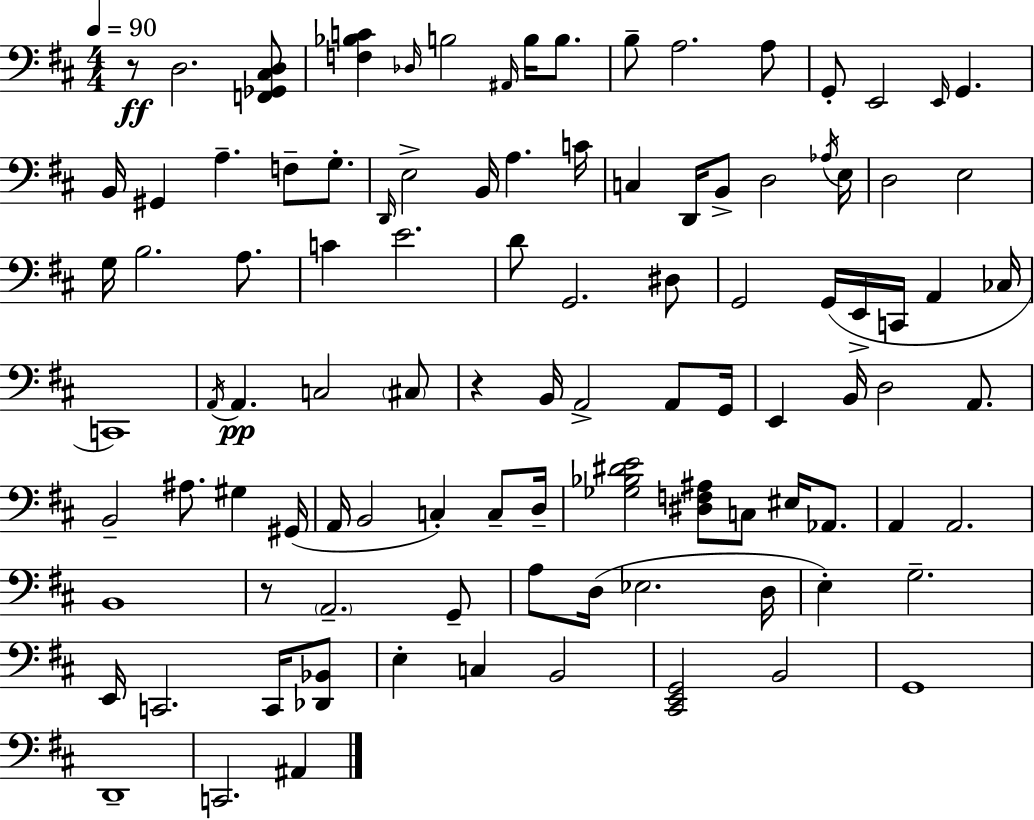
{
  \clef bass
  \numericTimeSignature
  \time 4/4
  \key d \major
  \tempo 4 = 90
  r8\ff d2. <f, ges, cis d>8 | <f bes c'>4 \grace { des16 } b2 \grace { ais,16 } b16 b8. | b8-- a2. a8 | g,8-. e,2 \grace { e,16 } g,4. | \break b,16 gis,4 a4.-- f8-- g8.-. | \grace { d,16 } e2-> b,16 a4. c'16 | c4 d,16 b,8-> d2 \acciaccatura { aes16 } e16 | d2 e2 | \break g16 b2. a8. | c'4 e'2. | d'8 g,2. dis8 | g,2 g,16( e,16-> c,16 a,4 ces16 | \break c,1) | \acciaccatura { a,16 } a,4.\pp c2 \parenthesize cis8 | r4 b,16 a,2-> a,8 g,16 | e,4 b,16 d2 a,8. | \break b,2-- ais8. gis4 gis,16( | a,16 b,2 c4-.) c8-- d16-- | <ges bes dis' e'>2 <dis f ais>8 c8 eis16 aes,8. | a,4 a,2. | \break b,1 | r8 \parenthesize a,2.-- g,8-- | a8 d16( ees2. d16 | e4-.) g2.-- | \break e,16 c,2. c,16 <des, bes,>8 | e4-. c4 b,2 | <cis, e, g,>2 b,2 | g,1 | \break d,1-- | c,2. ais,4 | \bar "|."
}